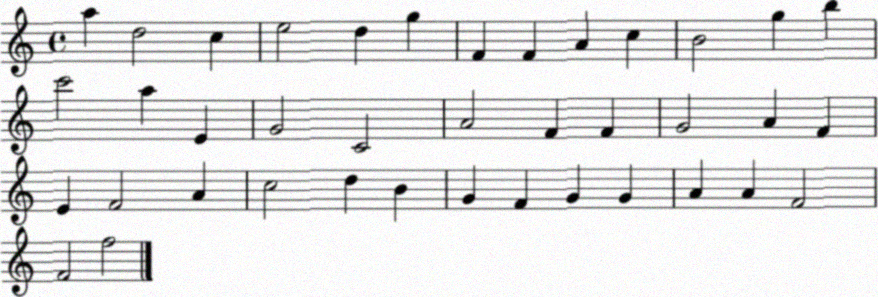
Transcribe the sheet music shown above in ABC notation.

X:1
T:
M:C
L:1/8
K:C
a2 d4 c2 | e4 d2 g2 | F2 F2 A2 c2 | B4 g2 b2 |
c'4 a2 E2 | G4 C4 | A4 F2 F2 | G4 A2 F2 |
E2 F4 A2 | c4 d2 B2 | G2 F2 G2 G2 | A2 A2 F4 |
F4 f4 |]